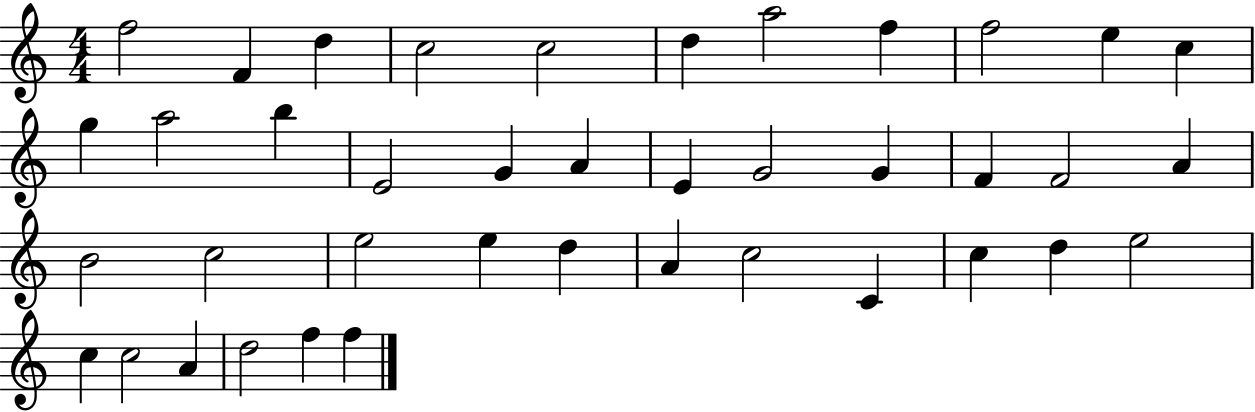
X:1
T:
M:4/4
L:1/8
K:C
f4 F2 d2 | c4 c4 | d2 a4 f2 | f4 e2 c2 |
g2 a4 b2 | E4 G2 A2 | E2 G4 G2 | F2 F4 A2 |
B4 c4 | e4 e2 d2 | A2 c4 C2 | c2 d2 e4 |
c2 c4 A2 | d4 f2 f2 |]